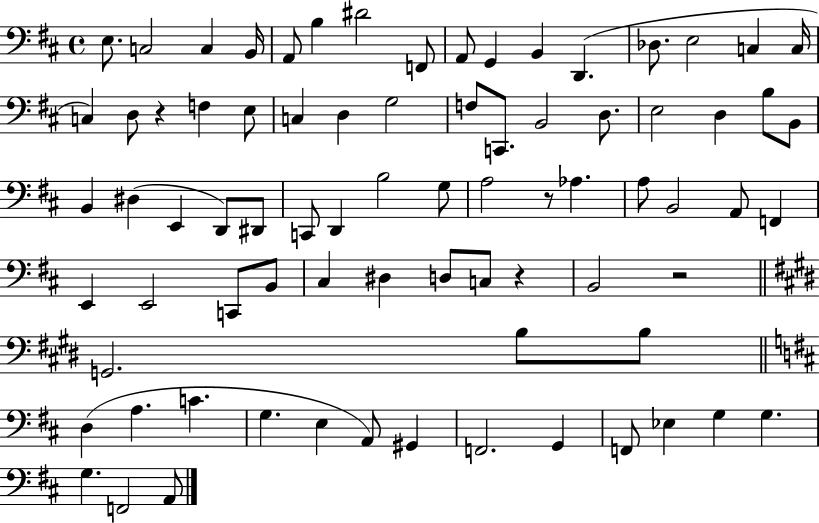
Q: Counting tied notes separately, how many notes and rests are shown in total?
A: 78